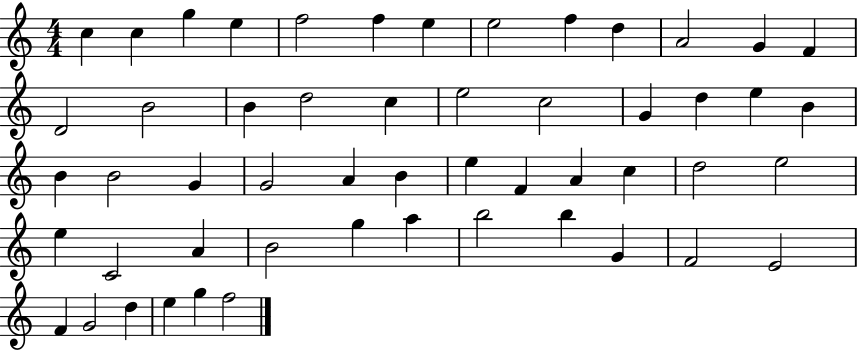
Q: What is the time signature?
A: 4/4